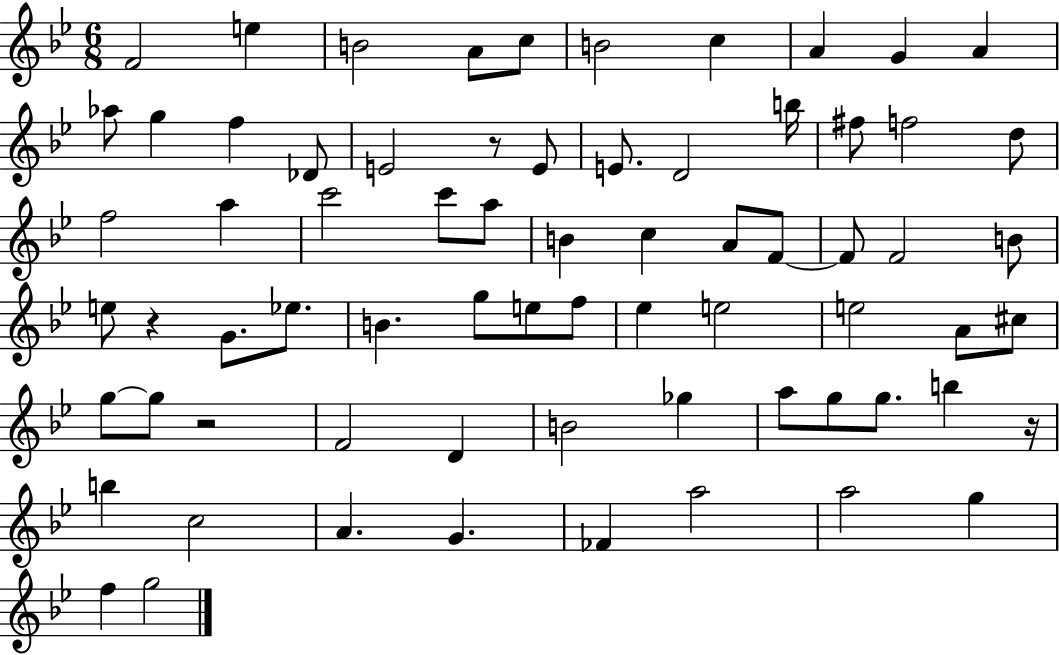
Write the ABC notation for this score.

X:1
T:
M:6/8
L:1/8
K:Bb
F4 =e2 | =B4 A c | =B4 c2 | A2 G2 A2 |
_a g2 f2 _D | =E4 z =E | =E3/2 D4 =b/2 | ^f =f4 d |
f4 a2 | c'4 c' a | =B2 c2 A F- | F F4 =B |
=e z2 G3/2 _e3/2 | =B3 g =e f | e2 =e4 | =e4 A ^c |
g- g z4 | F4 D2 | =B4 _g2 | a g g3/2 =b2 z/2 |
=b2 c4 | A3 G3 | _F2 a4 | a4 g2 |
f2 g4 |]